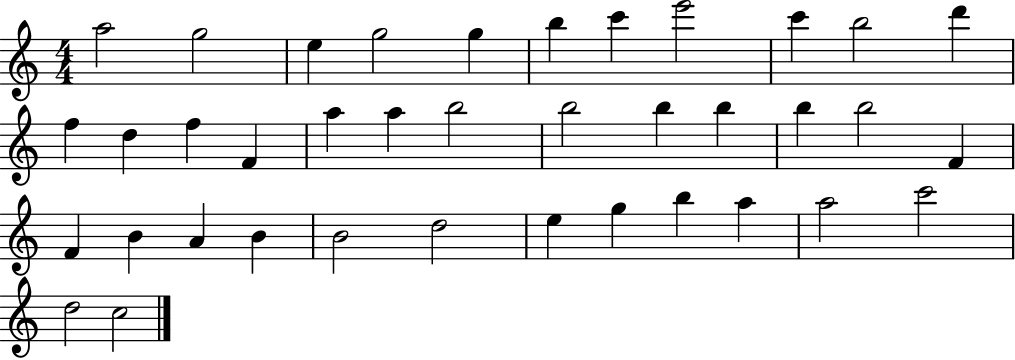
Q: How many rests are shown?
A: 0